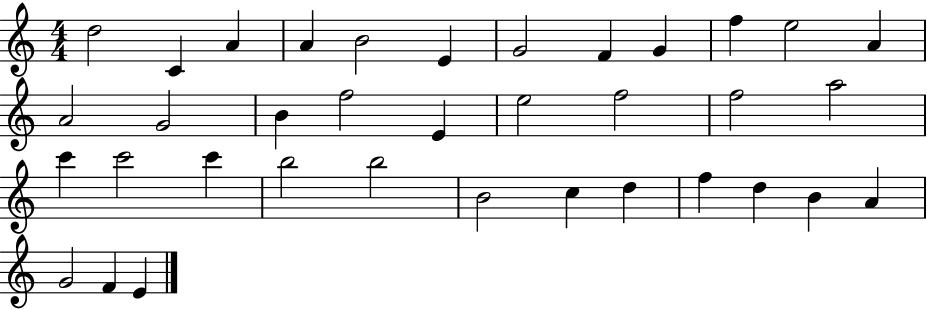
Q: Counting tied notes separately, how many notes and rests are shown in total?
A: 36